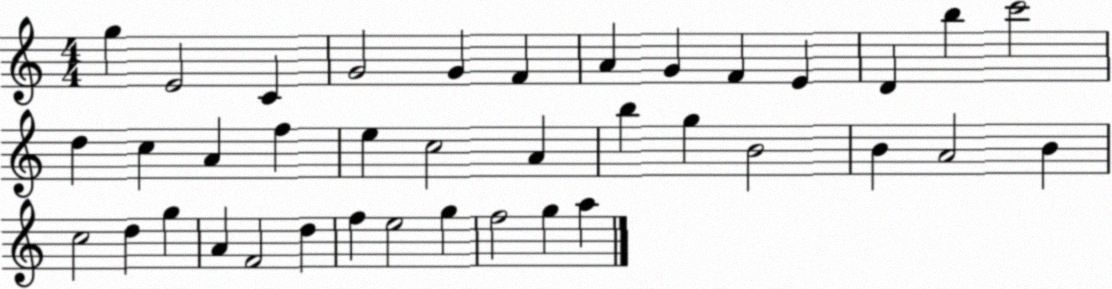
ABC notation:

X:1
T:
M:4/4
L:1/8
K:C
g2 E4 C2 | G4 G2 F2 | A2 G2 F2 E2 | D2 b2 c'4 |
d2 c2 A2 f2 | e2 c4 A2 | b2 g2 B4 | B2 A4 B2 |
c4 d2 g2 | A2 F4 d2 | f2 e4 g2 | f4 g2 a2 |]